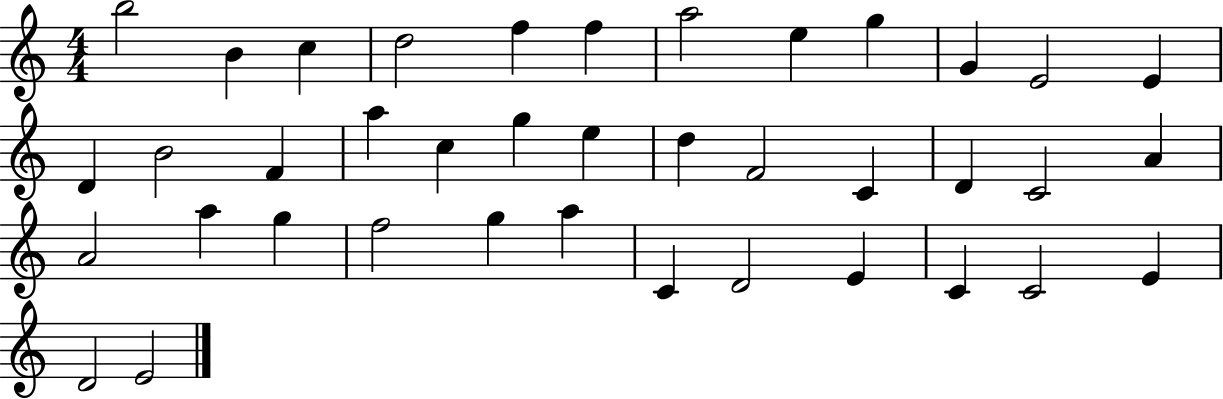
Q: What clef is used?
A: treble